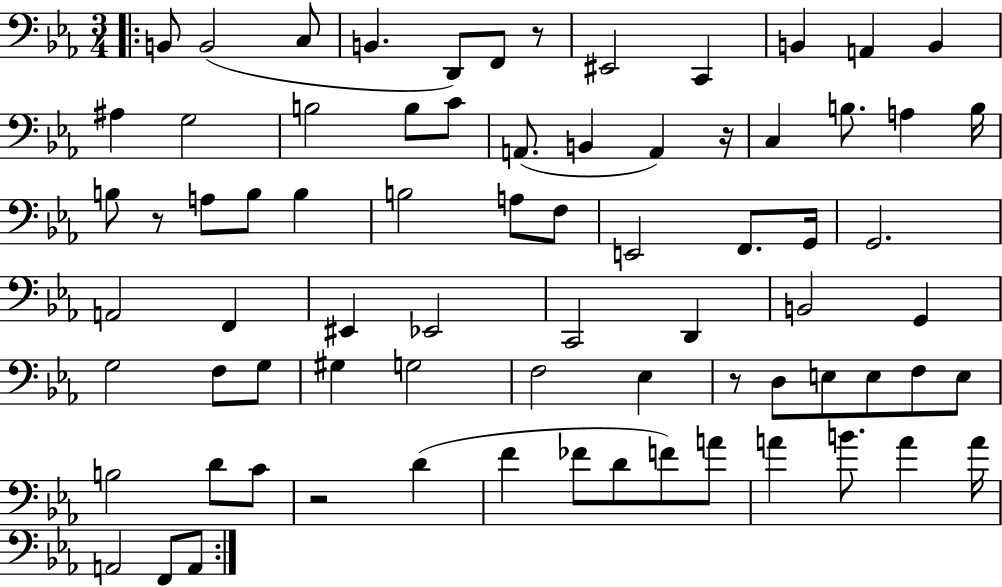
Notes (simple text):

B2/e B2/h C3/e B2/q. D2/e F2/e R/e E#2/h C2/q B2/q A2/q B2/q A#3/q G3/h B3/h B3/e C4/e A2/e. B2/q A2/q R/s C3/q B3/e. A3/q B3/s B3/e R/e A3/e B3/e B3/q B3/h A3/e F3/e E2/h F2/e. G2/s G2/h. A2/h F2/q E#2/q Eb2/h C2/h D2/q B2/h G2/q G3/h F3/e G3/e G#3/q G3/h F3/h Eb3/q R/e D3/e E3/e E3/e F3/e E3/e B3/h D4/e C4/e R/h D4/q F4/q Fb4/e D4/e F4/e A4/e A4/q B4/e. A4/q A4/s A2/h F2/e A2/e